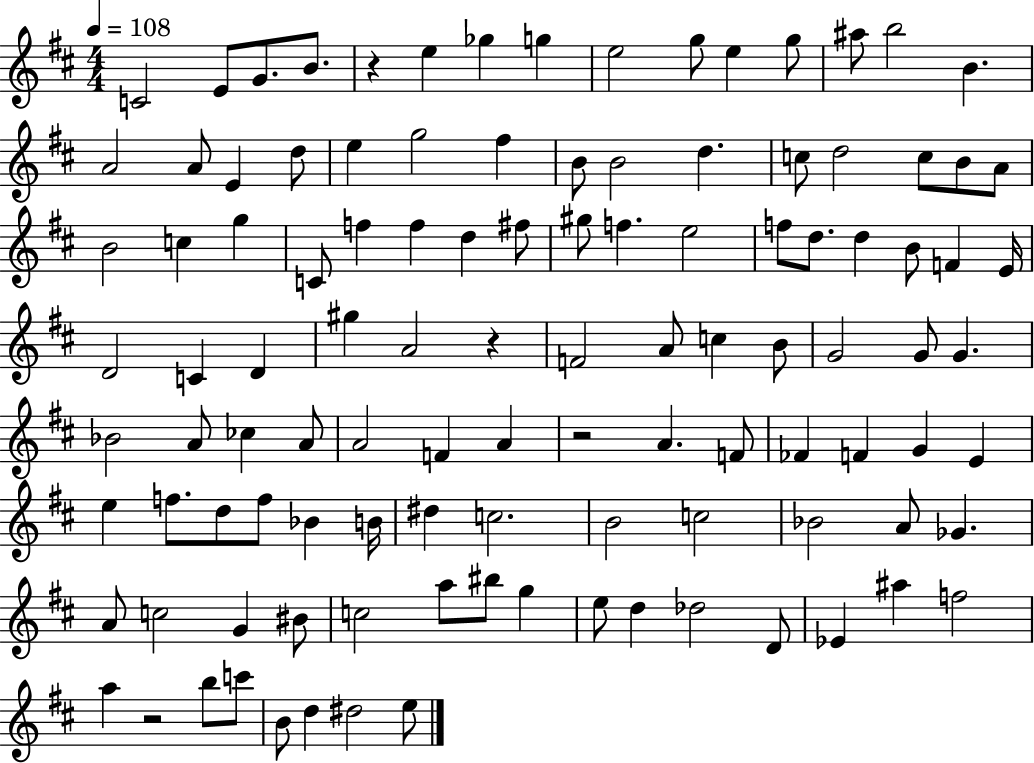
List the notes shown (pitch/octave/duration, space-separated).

C4/h E4/e G4/e. B4/e. R/q E5/q Gb5/q G5/q E5/h G5/e E5/q G5/e A#5/e B5/h B4/q. A4/h A4/e E4/q D5/e E5/q G5/h F#5/q B4/e B4/h D5/q. C5/e D5/h C5/e B4/e A4/e B4/h C5/q G5/q C4/e F5/q F5/q D5/q F#5/e G#5/e F5/q. E5/h F5/e D5/e. D5/q B4/e F4/q E4/s D4/h C4/q D4/q G#5/q A4/h R/q F4/h A4/e C5/q B4/e G4/h G4/e G4/q. Bb4/h A4/e Cb5/q A4/e A4/h F4/q A4/q R/h A4/q. F4/e Fb4/q F4/q G4/q E4/q E5/q F5/e. D5/e F5/e Bb4/q B4/s D#5/q C5/h. B4/h C5/h Bb4/h A4/e Gb4/q. A4/e C5/h G4/q B#4/e C5/h A5/e B#5/e G5/q E5/e D5/q Db5/h D4/e Eb4/q A#5/q F5/h A5/q R/h B5/e C6/e B4/e D5/q D#5/h E5/e